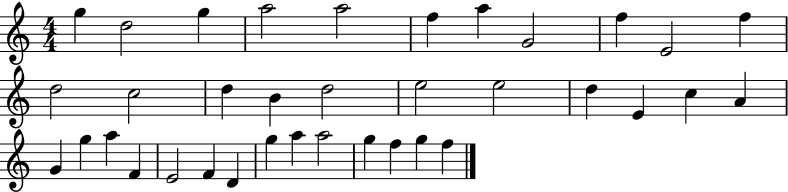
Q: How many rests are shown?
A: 0